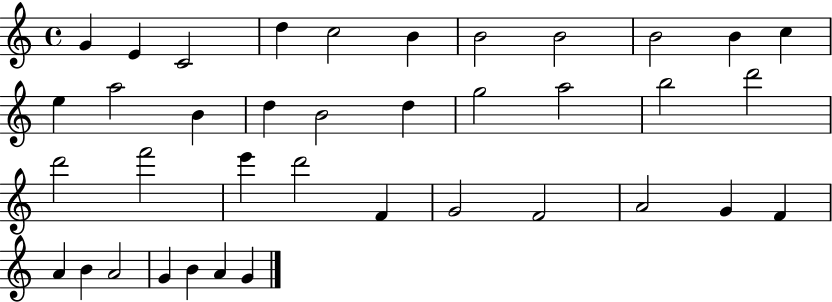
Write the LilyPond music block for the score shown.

{
  \clef treble
  \time 4/4
  \defaultTimeSignature
  \key c \major
  g'4 e'4 c'2 | d''4 c''2 b'4 | b'2 b'2 | b'2 b'4 c''4 | \break e''4 a''2 b'4 | d''4 b'2 d''4 | g''2 a''2 | b''2 d'''2 | \break d'''2 f'''2 | e'''4 d'''2 f'4 | g'2 f'2 | a'2 g'4 f'4 | \break a'4 b'4 a'2 | g'4 b'4 a'4 g'4 | \bar "|."
}